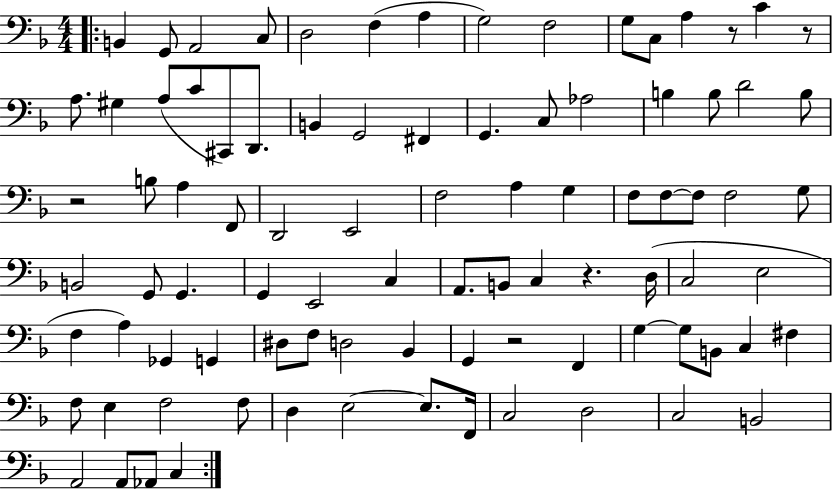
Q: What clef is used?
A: bass